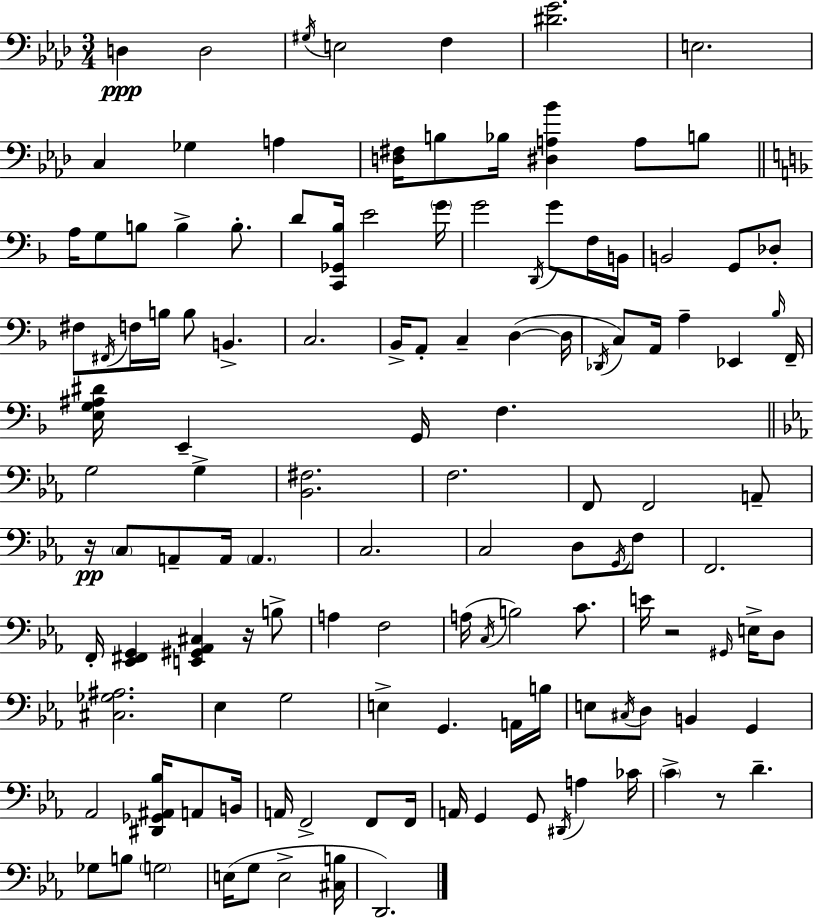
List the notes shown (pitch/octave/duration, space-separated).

D3/q D3/h {G#3/s} E3/h F3/q [D#4,G4]/h. E3/h. C3/q Gb3/q A3/q [D3,F#3]/s B3/e Bb3/s [D#3,A3,Bb4]/q A3/e B3/e A3/s G3/e B3/e B3/q B3/e. D4/e [C2,Gb2,Bb3]/s E4/h G4/s G4/h {D2/s} G4/e F3/s B2/s B2/h G2/e Db3/e F#3/e {F#2/s} F3/s B3/s B3/e B2/q. C3/h. Bb2/s A2/e C3/q D3/q D3/s {Db2/s} C3/e A2/s A3/q Eb2/q {Bb3/s} F2/s [E3,G3,A#3,D#4]/s E2/q G2/s F3/q. G3/h G3/q [Bb2,F#3]/h. F3/h. F2/e F2/h A2/e R/s C3/e A2/e A2/s A2/q. C3/h. C3/h D3/e {G2/s} F3/e F2/h. F2/s [Eb2,F#2,G2]/q [E2,G#2,Ab2,C#3]/q R/s B3/e A3/q F3/h A3/s {C3/s} B3/h C4/e. E4/s R/h {G#2/s} E3/s D3/e [C#3,Gb3,A#3]/h. Eb3/q G3/h E3/q G2/q. A2/s B3/s E3/e {C#3/s} D3/e B2/q G2/q Ab2/h [D#2,Gb2,A#2,Bb3]/s A2/e B2/s A2/s F2/h F2/e F2/s A2/s G2/q G2/e {D#2/s} A3/q Cb4/s C4/q R/e D4/q. Gb3/e B3/e G3/h E3/s G3/e E3/h [C#3,B3]/s D2/h.